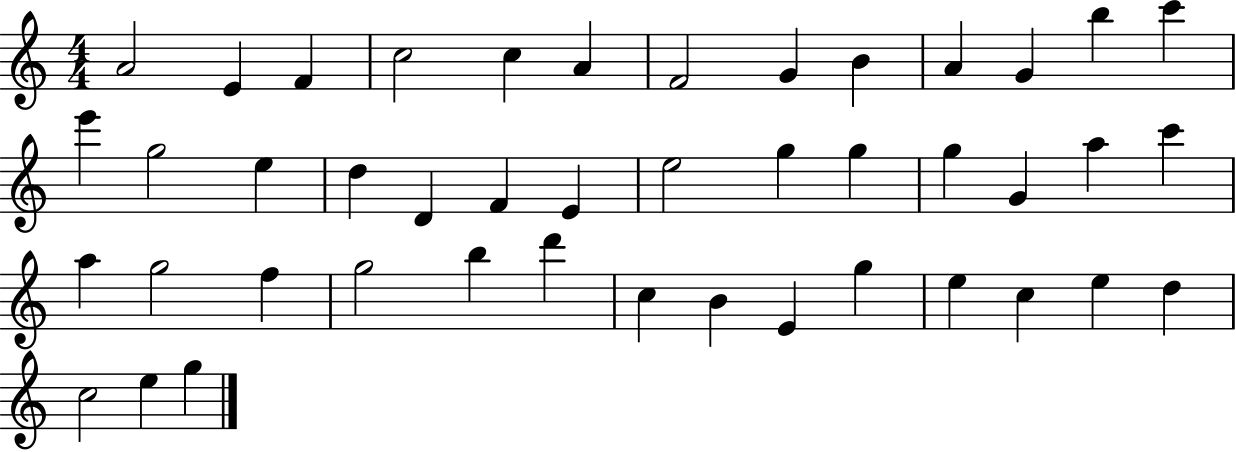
A4/h E4/q F4/q C5/h C5/q A4/q F4/h G4/q B4/q A4/q G4/q B5/q C6/q E6/q G5/h E5/q D5/q D4/q F4/q E4/q E5/h G5/q G5/q G5/q G4/q A5/q C6/q A5/q G5/h F5/q G5/h B5/q D6/q C5/q B4/q E4/q G5/q E5/q C5/q E5/q D5/q C5/h E5/q G5/q